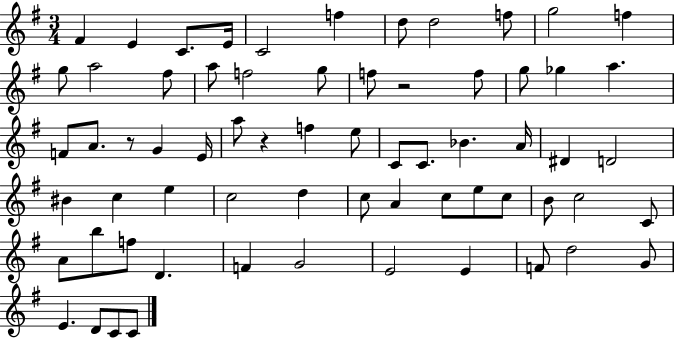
X:1
T:
M:3/4
L:1/8
K:G
F2 E2 C3/2 E/2 | C4 =f2 | d d4 =f | g4 =f2 |
g a4 f | a =f4 g | =f z4 =f | g _g2 a3 |
=F A3/2 z G2 E/2 | a z2 =f2 e | C C3/2 _B3 A/2 | ^D2 =D4 |
^B2 c2 e2 | c4 d2 | c A2 c e c | B c4 C |
A b =f D3 | =F2 G4 | E4 E2 | =F d4 G |
E3 D C C |]